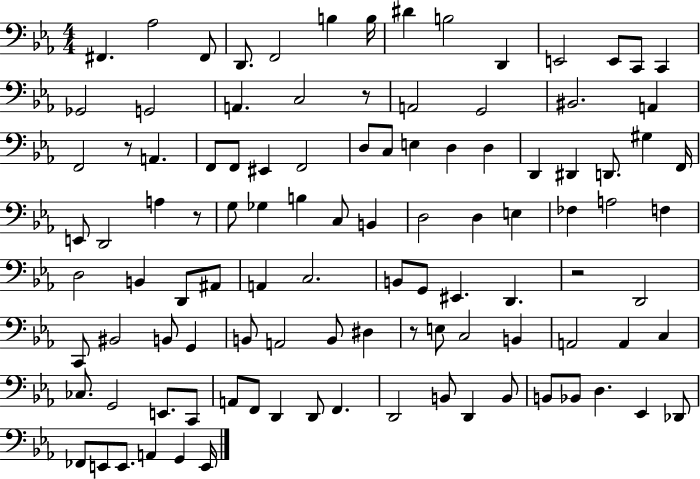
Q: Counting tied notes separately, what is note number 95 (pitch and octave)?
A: Db2